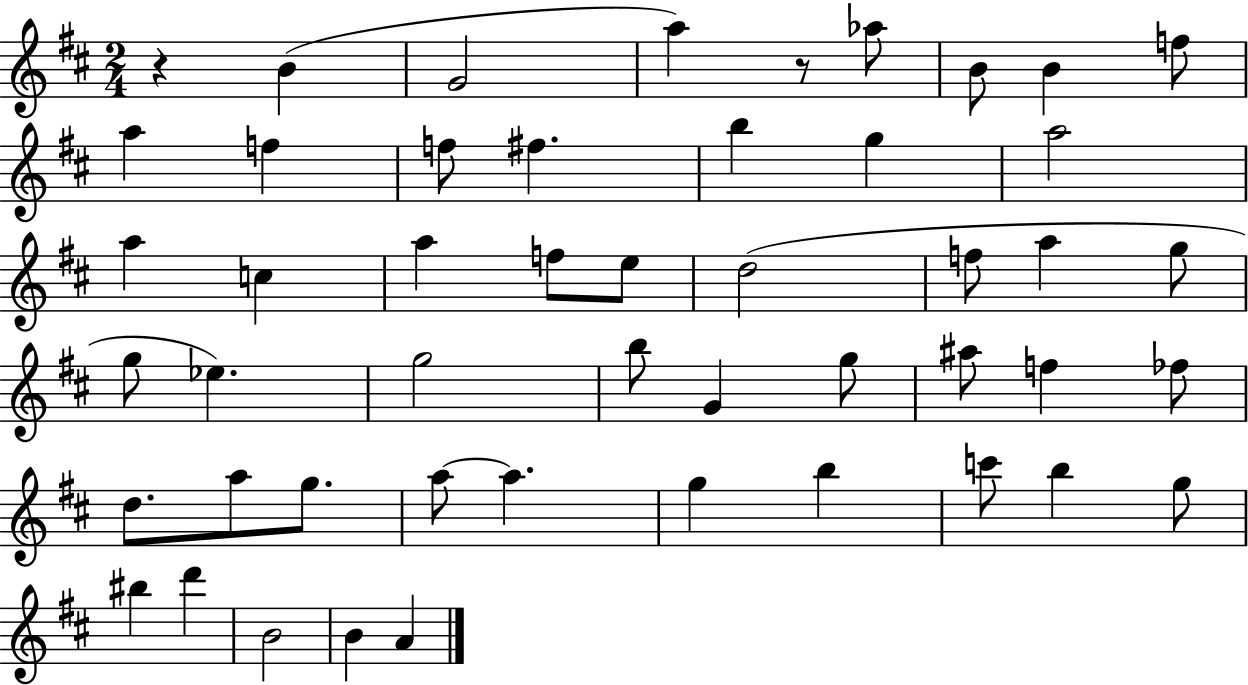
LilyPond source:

{
  \clef treble
  \numericTimeSignature
  \time 2/4
  \key d \major
  r4 b'4( | g'2 | a''4) r8 aes''8 | b'8 b'4 f''8 | \break a''4 f''4 | f''8 fis''4. | b''4 g''4 | a''2 | \break a''4 c''4 | a''4 f''8 e''8 | d''2( | f''8 a''4 g''8 | \break g''8 ees''4.) | g''2 | b''8 g'4 g''8 | ais''8 f''4 fes''8 | \break d''8. a''8 g''8. | a''8~ a''4. | g''4 b''4 | c'''8 b''4 g''8 | \break bis''4 d'''4 | b'2 | b'4 a'4 | \bar "|."
}